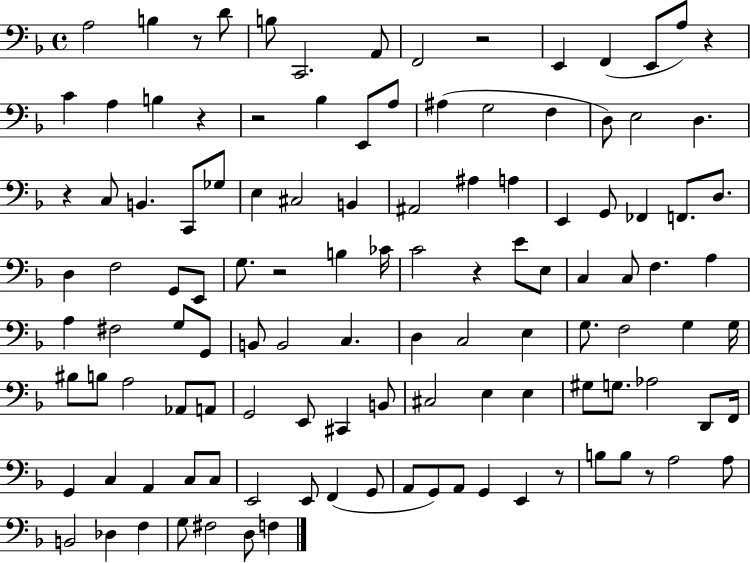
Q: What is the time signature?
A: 4/4